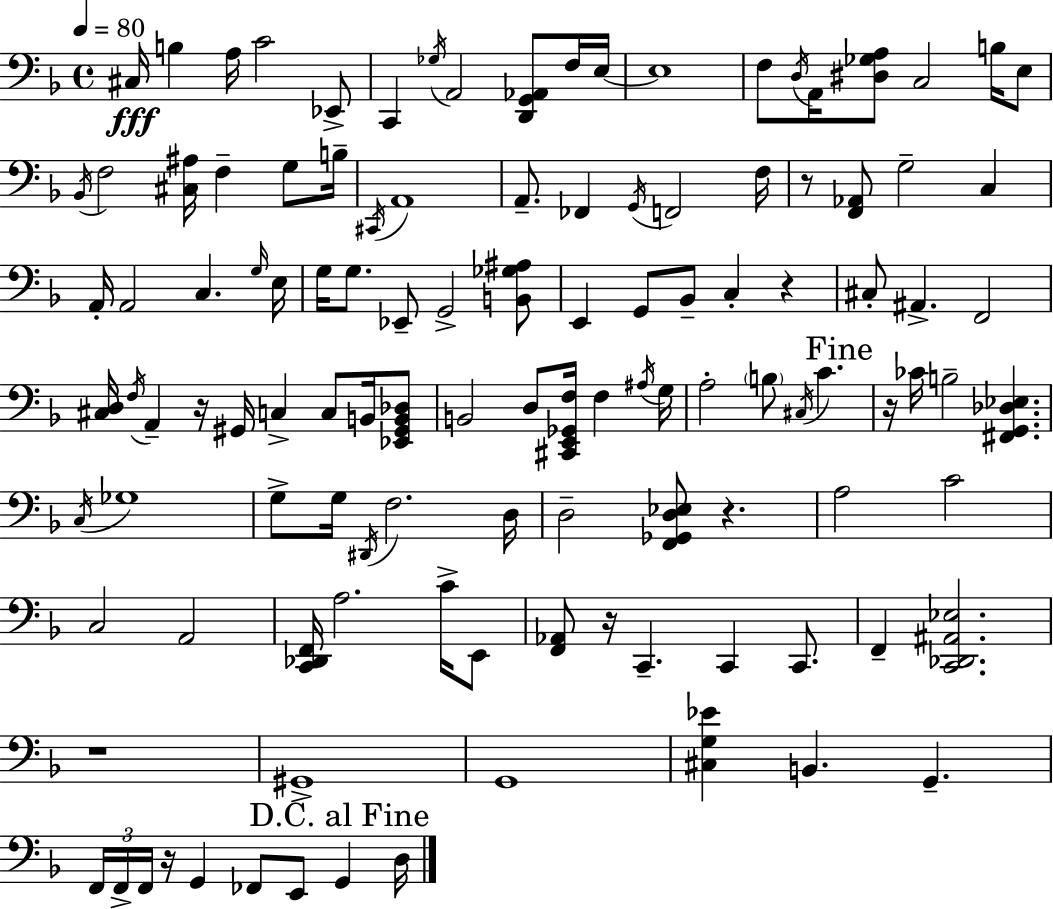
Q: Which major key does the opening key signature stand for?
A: F major